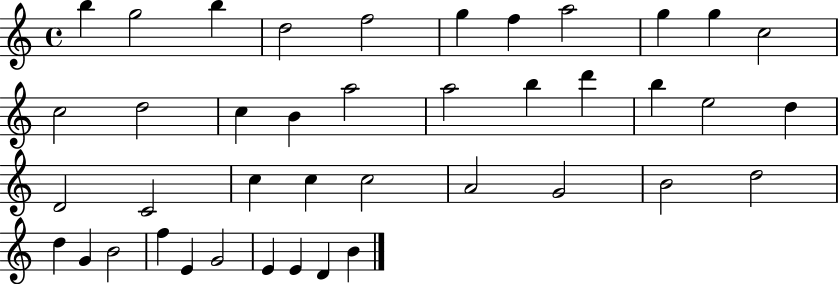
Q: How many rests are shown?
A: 0